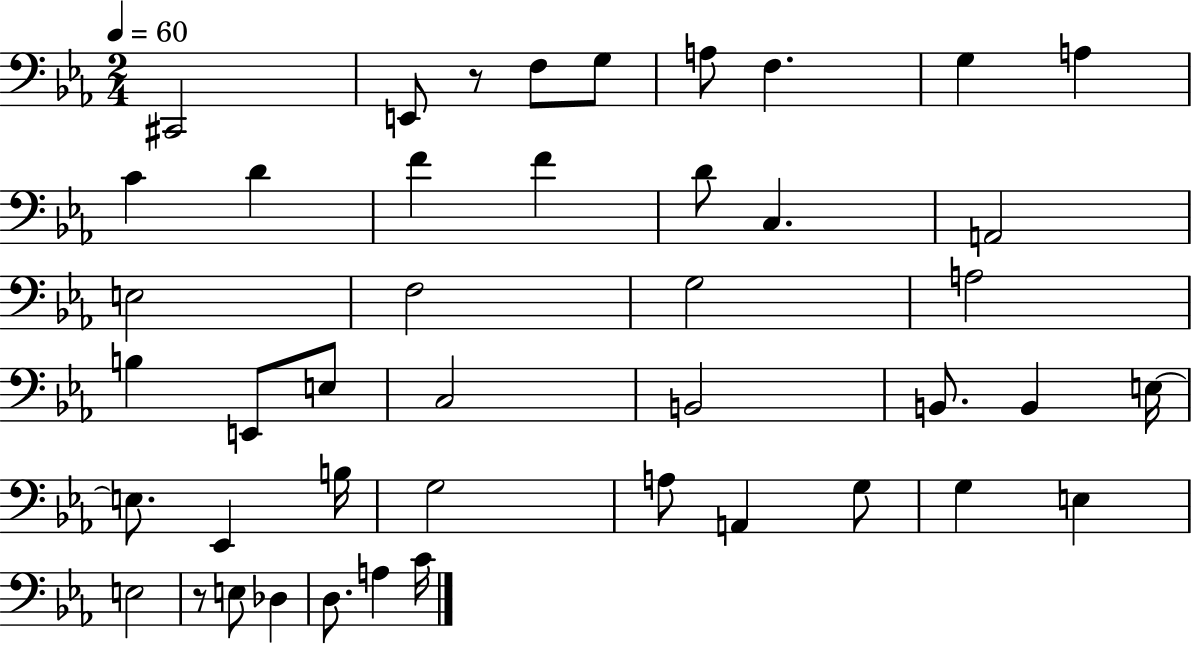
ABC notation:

X:1
T:
M:2/4
L:1/8
Q:1/4=60
K:Eb clef=bass
^C,,4 | =E,, z F, G, | =A, F,3 | G,2 =A,2 |
C2 D2 | F2 F2 | D C,3 | =A,,4 |
=E,4 | F,4 | G,4 | =A,4 |
=B,2 =E,, =E, | C,4 | =B,,4 | =B,,3/2 =B,,2 =E,/2- |
=E,3/2 _E,,2 =B,/2 | G,4 | =A, =A,,2 G, | G,2 =E,2 |
=E,4 | z =E, _D,2 | D,3/2 =A,2 C/2 |]